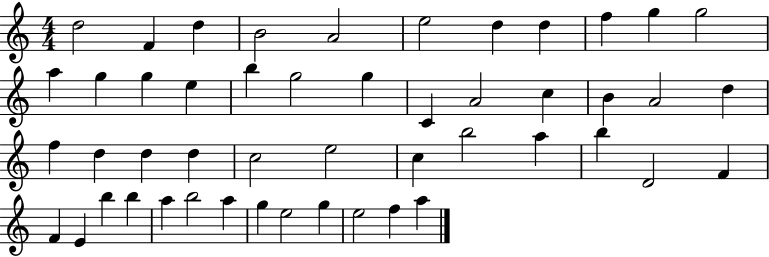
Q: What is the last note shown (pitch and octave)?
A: A5